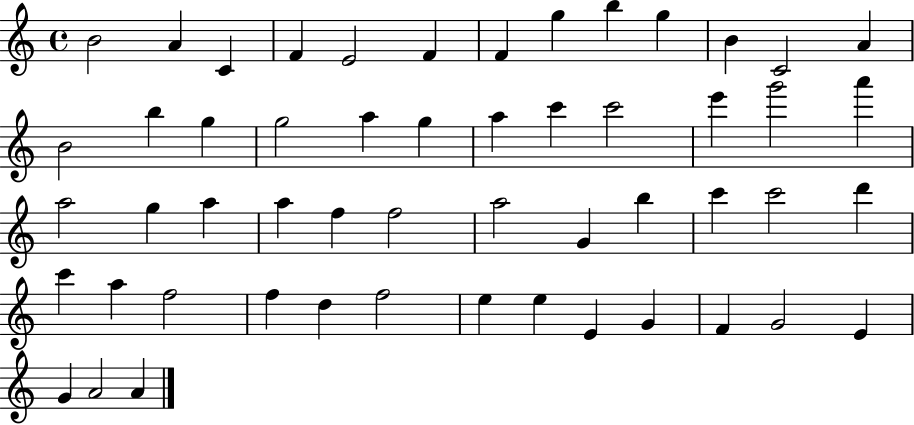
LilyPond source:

{
  \clef treble
  \time 4/4
  \defaultTimeSignature
  \key c \major
  b'2 a'4 c'4 | f'4 e'2 f'4 | f'4 g''4 b''4 g''4 | b'4 c'2 a'4 | \break b'2 b''4 g''4 | g''2 a''4 g''4 | a''4 c'''4 c'''2 | e'''4 g'''2 a'''4 | \break a''2 g''4 a''4 | a''4 f''4 f''2 | a''2 g'4 b''4 | c'''4 c'''2 d'''4 | \break c'''4 a''4 f''2 | f''4 d''4 f''2 | e''4 e''4 e'4 g'4 | f'4 g'2 e'4 | \break g'4 a'2 a'4 | \bar "|."
}